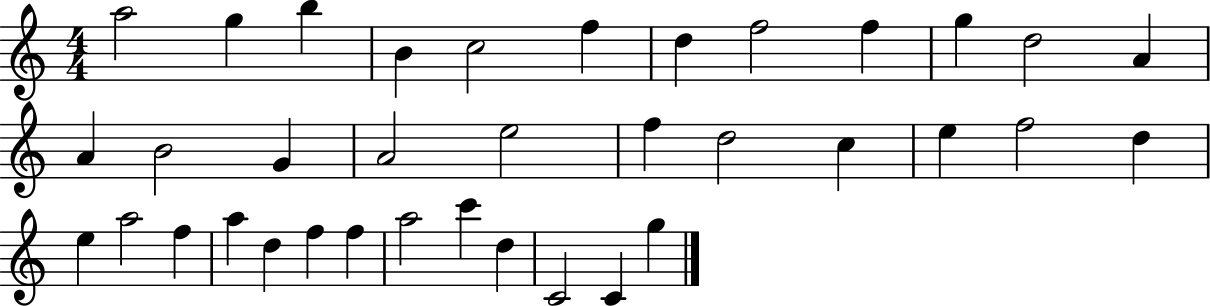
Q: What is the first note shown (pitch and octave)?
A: A5